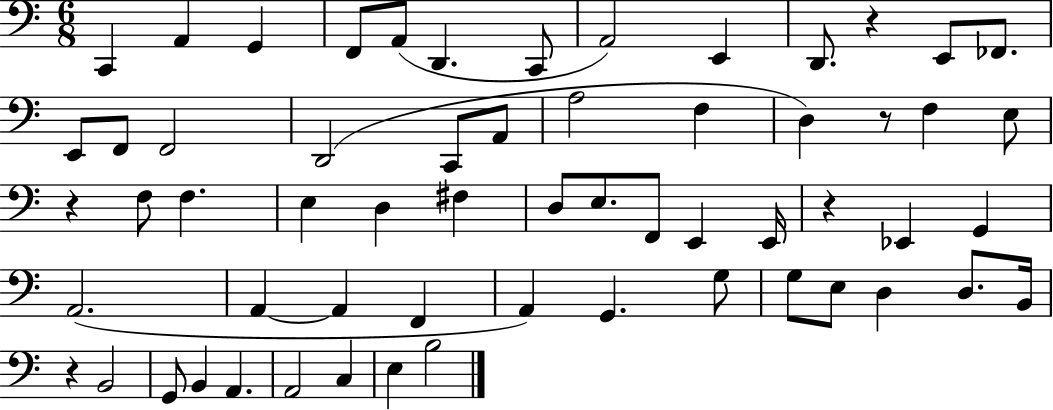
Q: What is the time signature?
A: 6/8